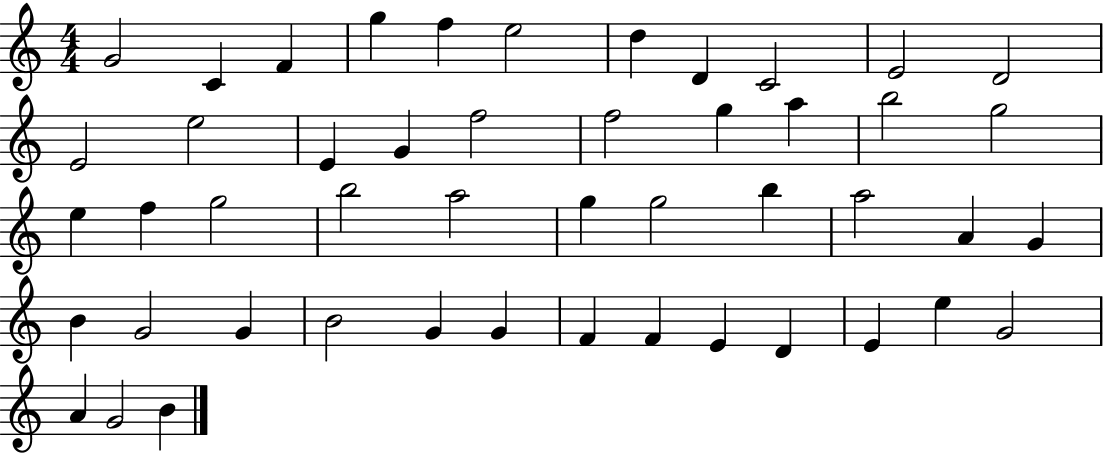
X:1
T:
M:4/4
L:1/8
K:C
G4 C2 F2 | g2 f2 e4 | d2 D2 C4 | E4 D4 |
E4 e4 | E2 G2 f4 | f4 g2 a2 | b4 g4 |
e2 f2 g4 | b4 a4 | g2 g4 b2 | a4 A2 G2 |
B2 G4 G2 | B4 G2 G2 | F2 F2 E2 D2 | E2 e2 G4 |
A2 G4 B2 |]